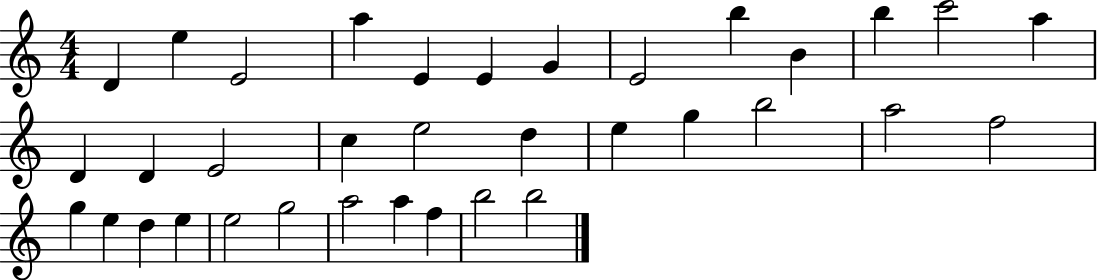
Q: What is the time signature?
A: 4/4